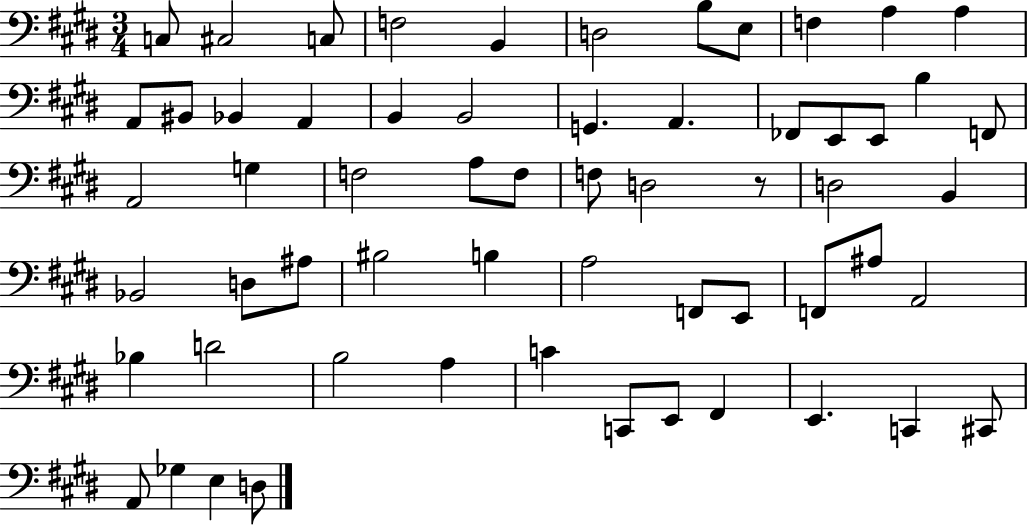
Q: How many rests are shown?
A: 1